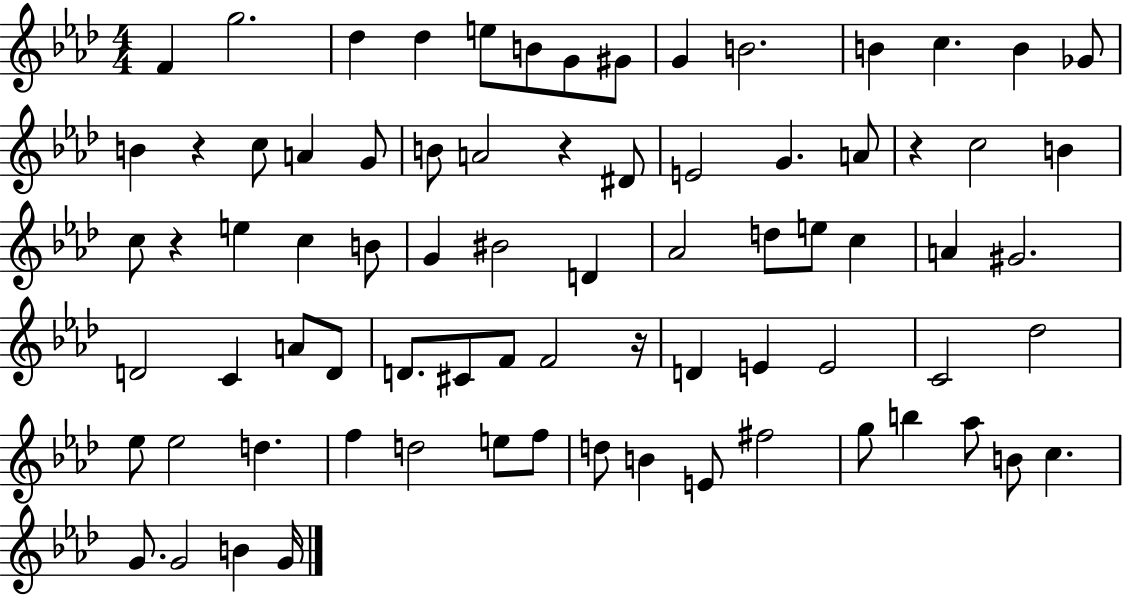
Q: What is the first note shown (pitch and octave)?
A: F4